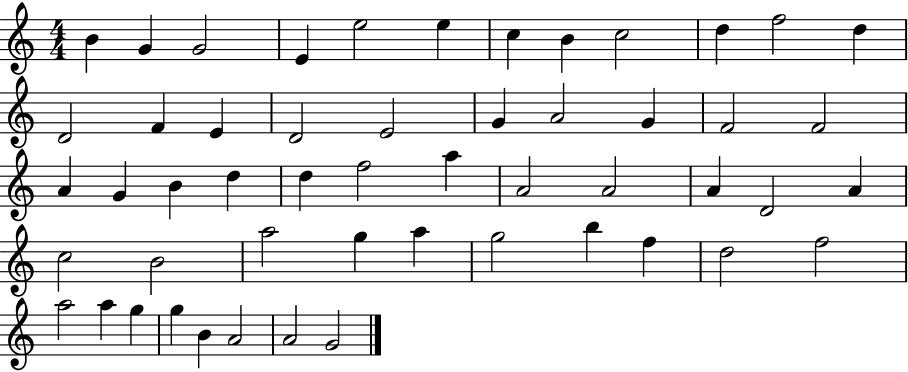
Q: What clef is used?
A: treble